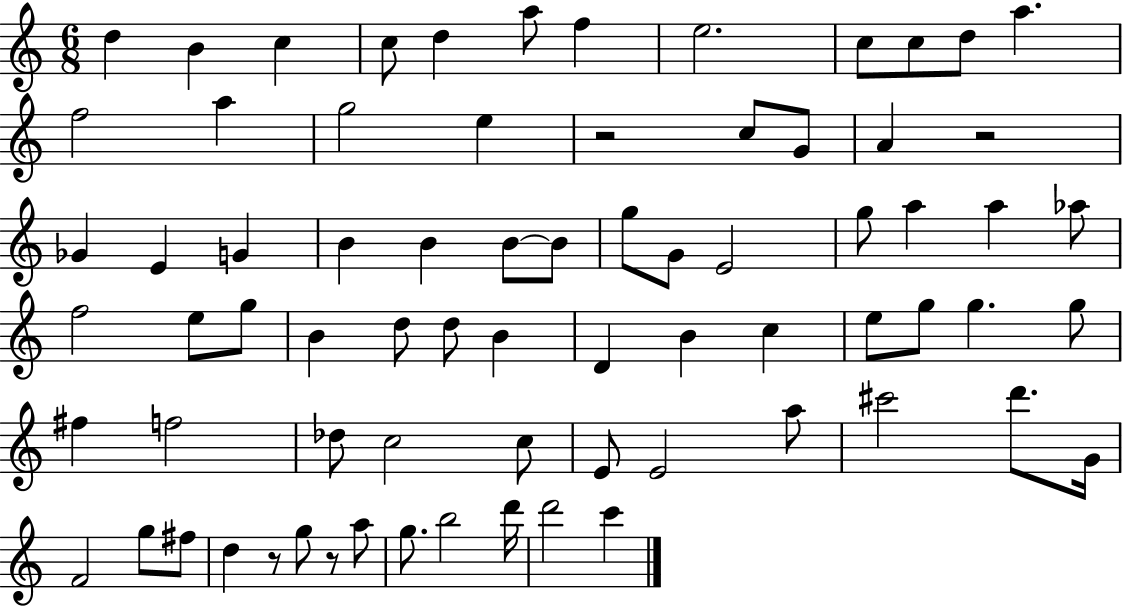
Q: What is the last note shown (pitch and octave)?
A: C6